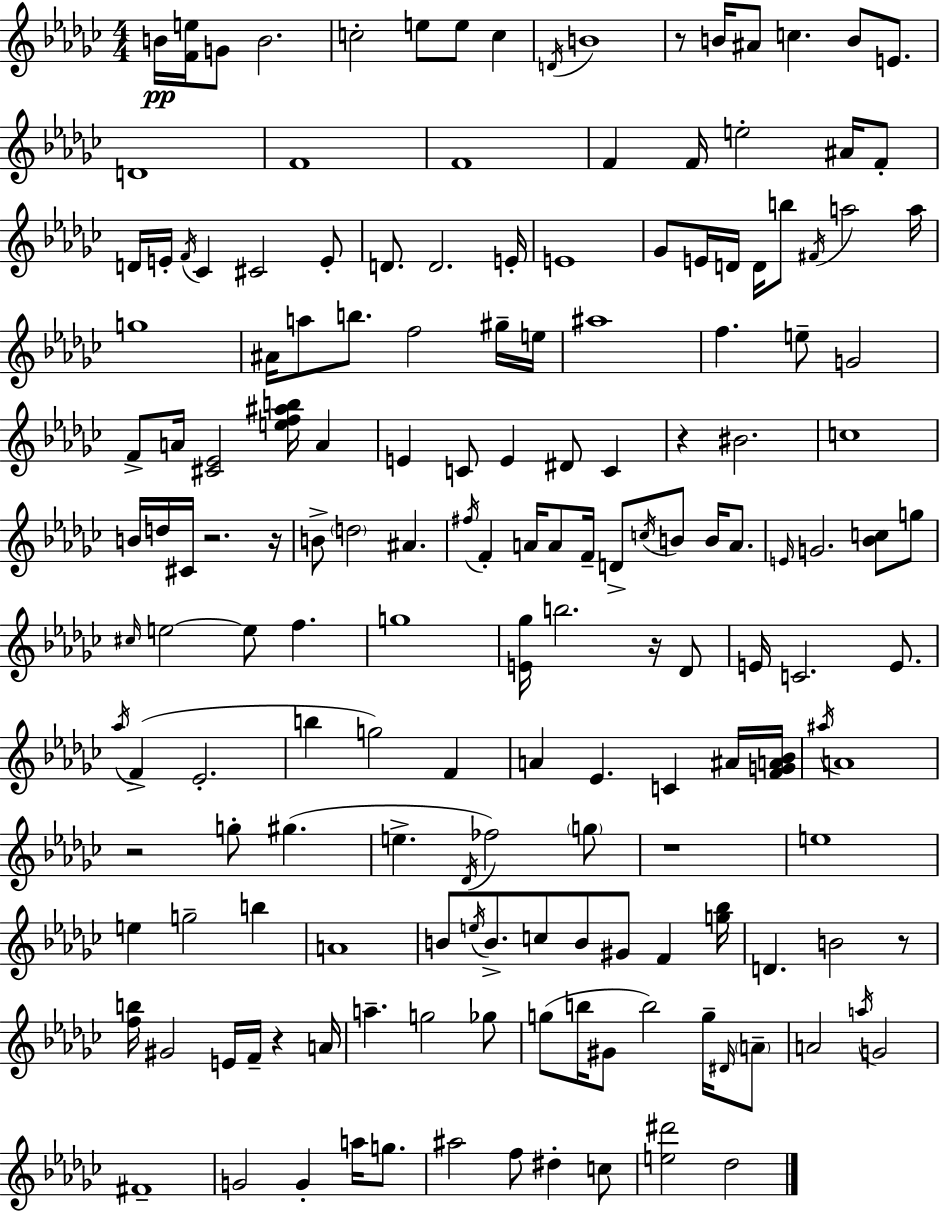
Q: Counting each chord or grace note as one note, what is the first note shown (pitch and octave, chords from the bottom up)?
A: B4